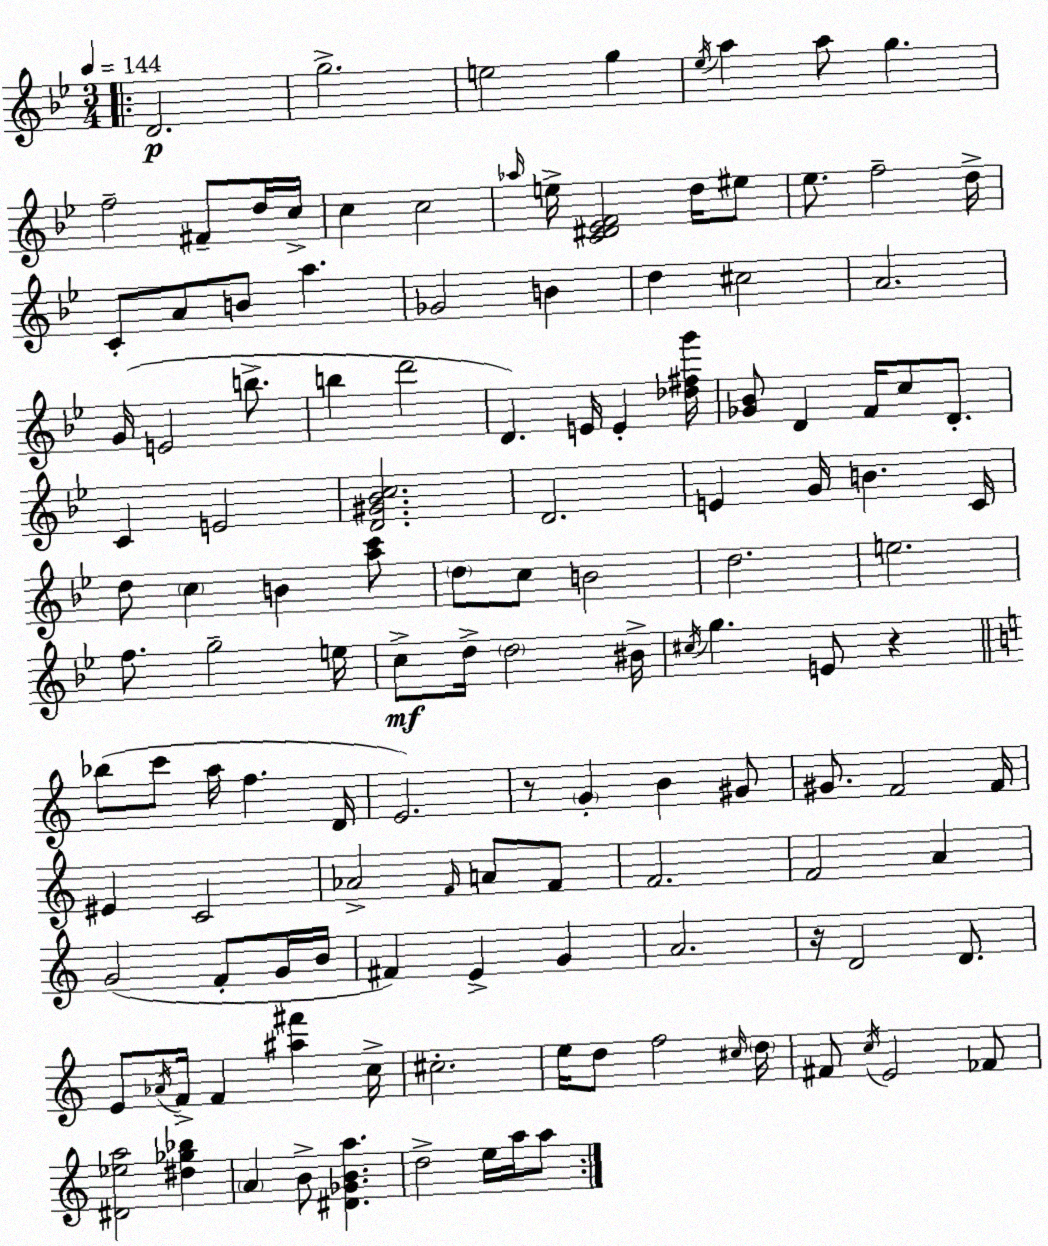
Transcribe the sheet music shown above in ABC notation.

X:1
T:
M:3/4
L:1/8
Q:1/4=144
K:Bb
|: !p!D6 | !accent!g6 | =e4 g2 | {/e/2} a2 a g3 |
!tenuto!f4 !tenuto!^F d/2 !accent!c/2 | c2 c4 | {_a/2} !accent!=e/2 [C^D_EF]4 =d/2 ^e | e3/2 !tenuto!f4 !accent!d/2 |
.C A =B a3 | _G4 =B2 | d2 ^c4 | A6 |
(G/2 =E4 !accent!=b3/2 | =b2 d'4 | D3) =E/2 .=E2 [_d^fg']/2 | [_GB] D2 F/2 c .D3/2 |
C2 =E4 | [D^GBc]6 | D6 | =E2 G/2 =B3 C/2 |
d c2 =B2 [ac'] | d c =B4 | d6 | =e6 |
f3/2 !tenuto!g4 =e/2 | !mf!!accent!c !accent!d/2 d4 !accent!^B/2 | {/^c/2} g3 =E z2 ||
K:C
(_b c' a/2 f3 D/2 | E6) | z .G2 B2 ^G | ^G3/2 F4 F/2 |
^E2 C4 | !accent!_A4 {F/2} =A F | F6 | F4 A2 |
(G4 .F G/2 B/2 | ^F2) !accent!E2 G2 | A6 | z/2 D4 D3/2 |
E {/_A/2} !accent!F/2 F2 [^a^f']2 !accent!c/2 | .^c6 | e/2 d f4 {^c/2} d/2 | ^F {/c/2} E4 _F |
[^D_ea]4 [^d_g_b]2 | A2 !accent!B [^D_GBa]3 | !accent!d4 e/2 a/2 a :|